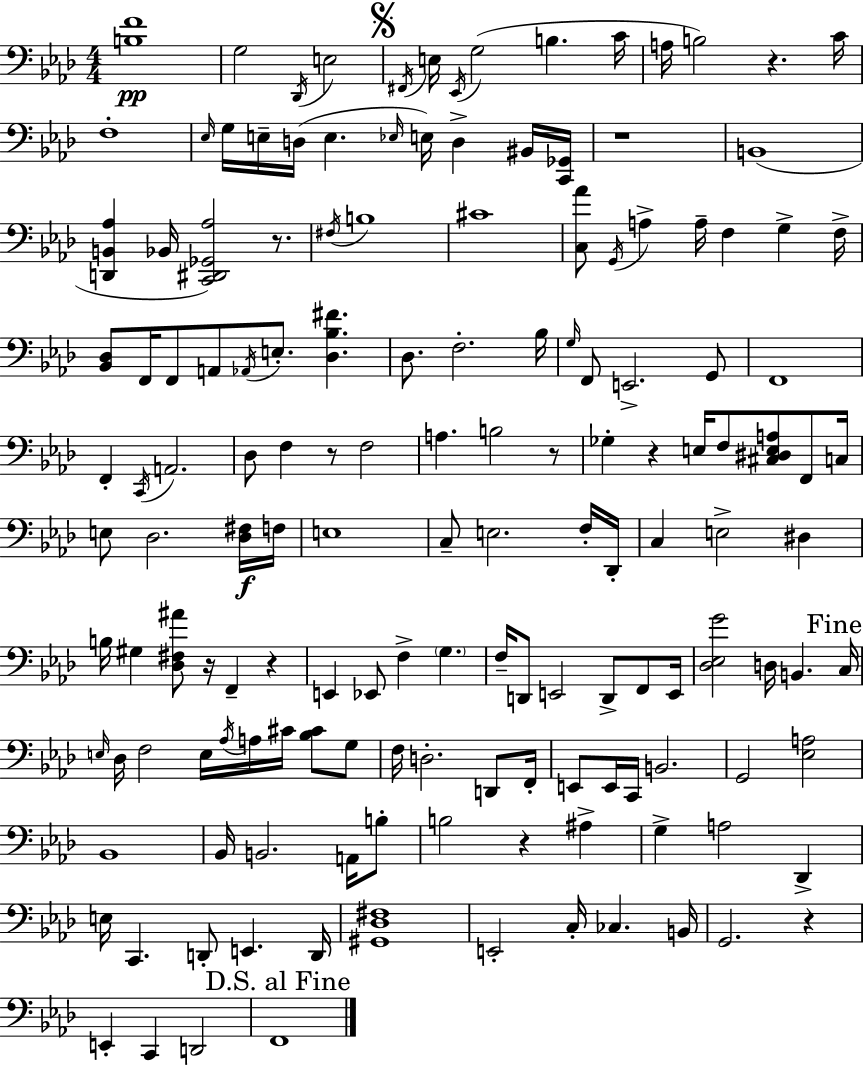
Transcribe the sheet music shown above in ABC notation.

X:1
T:
M:4/4
L:1/8
K:Ab clef=bass
!pp![=B,F]8 | G,4 {/D,,/2} =E,4 !segno!| {/^F,,/2} =E,/2 {/_E,,/2} (G,4 =B,3 C/2 | =A,/2 =B,4) z3 C/2 |
.F,8 | {E,/2} G,/2 !tenuto!=E,/2 (=D,/2 =E,3 {_E,/2} =E,/2) !accent!=D,2 ^B,,/2 [C,,_G,,]/2 | z8 | (=B,,8 |
[=D,,=B,,A,]2 _B,,/2 [C,,^D,,_G,,A,]4) z3/2 | {/^F,/2} =B,8 | ^C8 | [C,A] {/G,,/2} !accent!=A,2 !tenuto!=A,/2 F,2 !accent!G,2 !accent!F,/2 |
[B,,D,] F,,/2 F,, =A,, {/_A,,/2} .=E,3/2 [D,B,^F]3 | D,3/2 .F,6 B,/2 | {G,/2} F,, !accent!=E,,6 G,, | F,,8 |
.F,,2 {/C,,/2} =A,,6 | D, F,2 z F,4 | =A,3 =B,4 z | ._G,2 z2 =E,/2 F, [^C,^D,=E,=A,] F,, =C,/2 |
=E, D,6 !f![D,^F,]/2 =F,/2 | =E,8 | !tenuto!C, =E,6 .F,/2 .D,,/2 | C,2 !accent!=E,4 ^D,2 |
=B,/2 ^G,2 [D,^F,^A] z/2 !tenuto!=F,,2 z2 | =E,,2 _E,, !accent!F,2 G,3 | !tenuto!F,/2 =D,, =E,,4 !accent!=D,, F,, =E,,/2 | [D,E,G]4 =D,/2 =B,,3 C,/2 "^Fine"|
{=E,/2} D,/2 F,4 =E,/2 {/A,/2} =A,/2 ^C/2 [B,^C] G, | F,/2 .=D,6 =D,, .F,,/2 | =E,, =E,,/2 C,,/2 =B,,6 | G,,4 [E,=A,]4 |
B,,8 | B,,/2 =B,,6 =A,,/2 .=B, | =B,4 z2 !accent!^A,2 | !accent!G,2 =A,4 !accent!D,,2 |
=E,/2 C,,3 .=D,, =E,,3 =D,,/2 | [^G,,D,^F,]8 | .=E,,4 .C,/2 _C,3 =B,,/2 | G,,6 z2 |
.=E,,2 C,,2 =D,,4 | F,,8 "^D.S. al Fine"|]